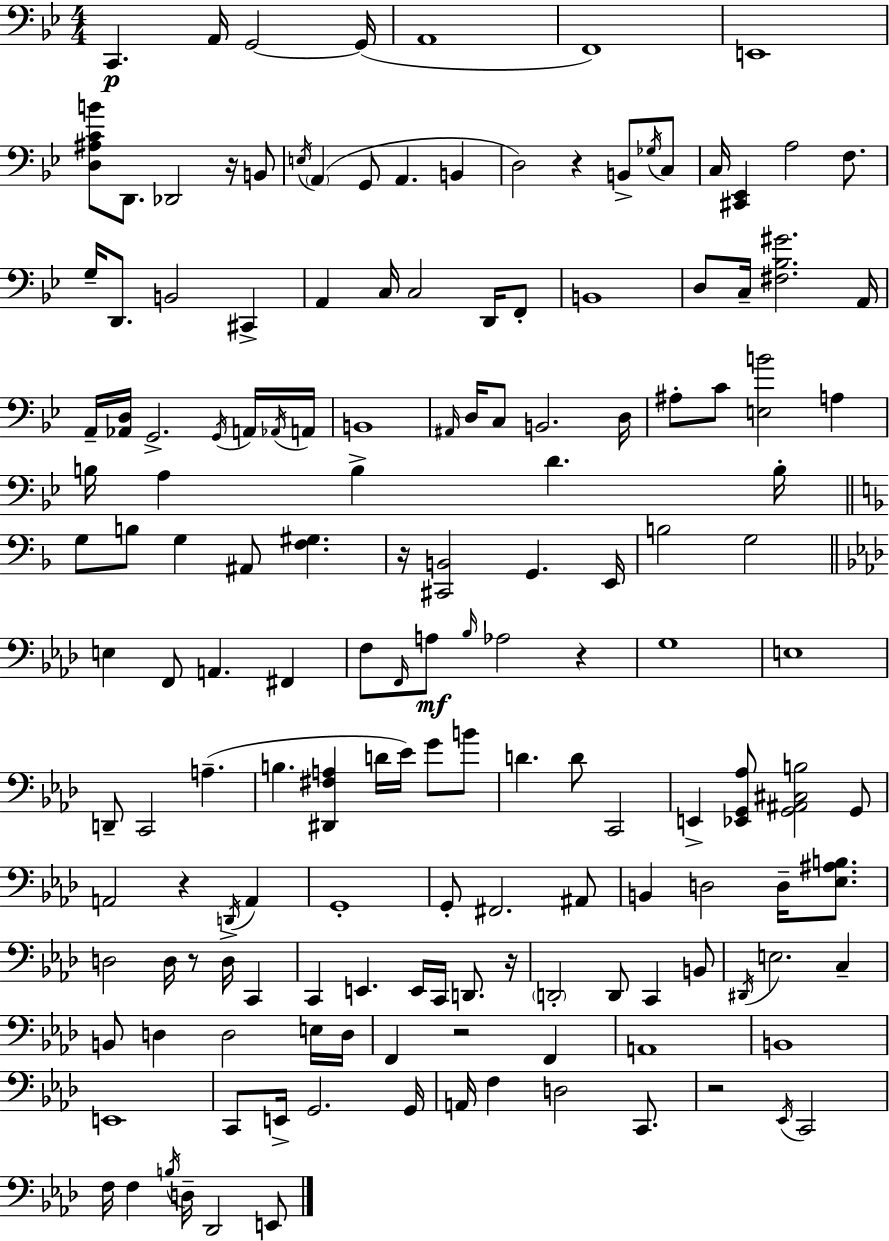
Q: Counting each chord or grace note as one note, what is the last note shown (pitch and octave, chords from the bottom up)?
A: E2